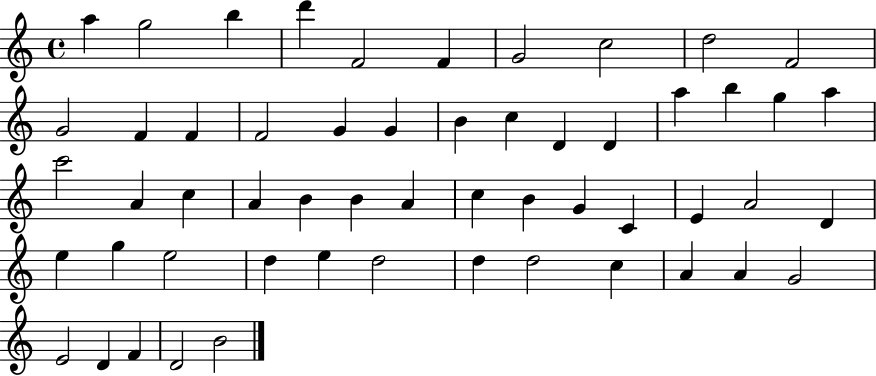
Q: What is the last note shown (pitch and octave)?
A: B4